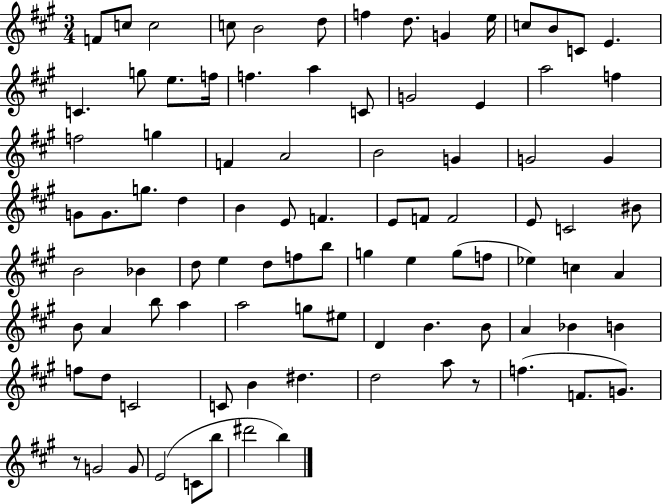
{
  \clef treble
  \numericTimeSignature
  \time 3/4
  \key a \major
  f'8 c''8 c''2 | c''8 b'2 d''8 | f''4 d''8. g'4 e''16 | c''8 b'8 c'8 e'4. | \break c'4. g''8 e''8. f''16 | f''4. a''4 c'8 | g'2 e'4 | a''2 f''4 | \break f''2 g''4 | f'4 a'2 | b'2 g'4 | g'2 g'4 | \break g'8 g'8. g''8. d''4 | b'4 e'8 f'4. | e'8 f'8 f'2 | e'8 c'2 bis'8 | \break b'2 bes'4 | d''8 e''4 d''8 f''8 b''8 | g''4 e''4 g''8( f''8 | ees''4) c''4 a'4 | \break b'8 a'4 b''8 a''4 | a''2 g''8 eis''8 | d'4 b'4. b'8 | a'4 bes'4 b'4 | \break f''8 d''8 c'2 | c'8 b'4 dis''4. | d''2 a''8 r8 | f''4.( f'8. g'8.) | \break r8 g'2 g'8 | e'2( c'8 b''8 | dis'''2 b''4) | \bar "|."
}